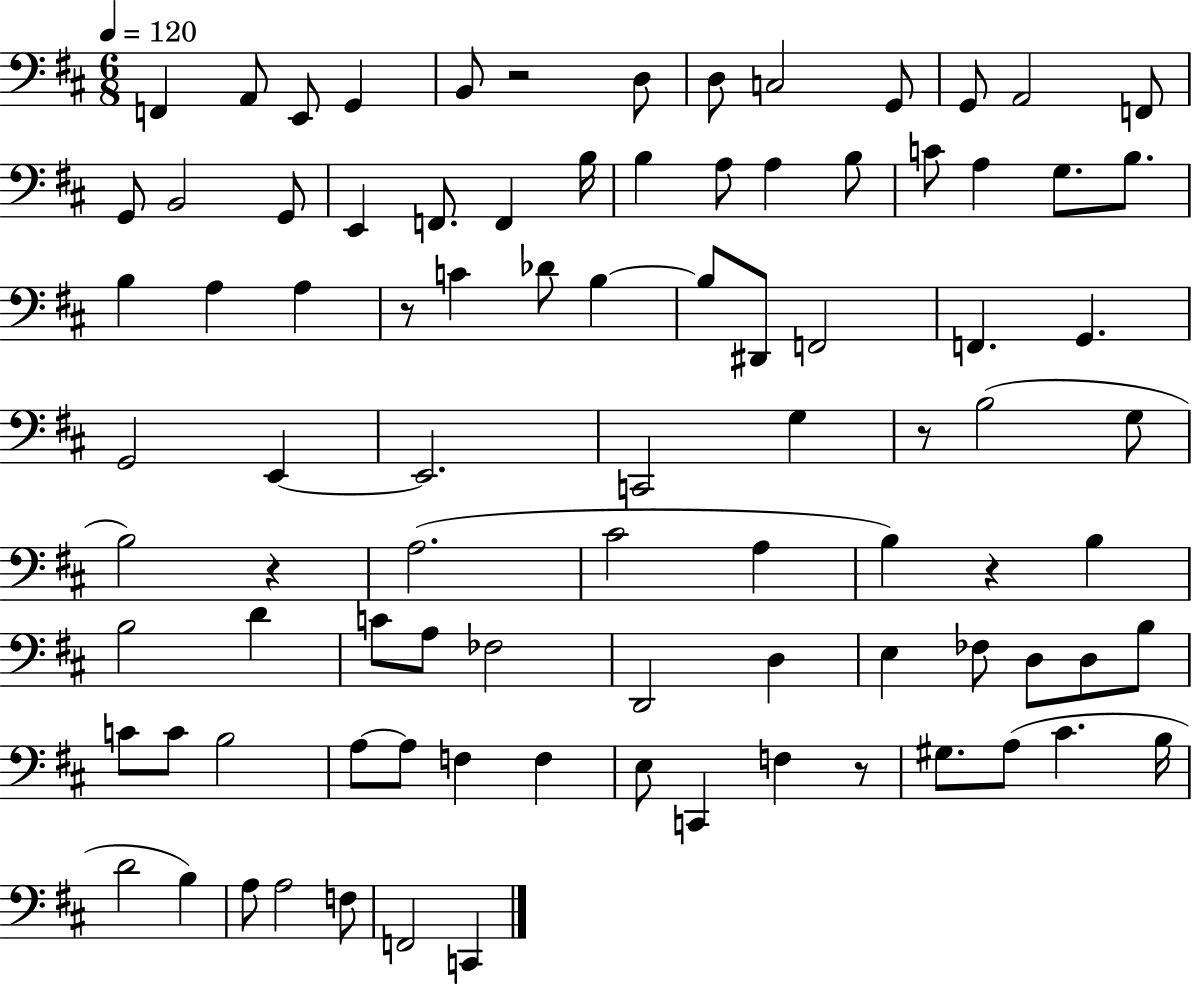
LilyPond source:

{
  \clef bass
  \numericTimeSignature
  \time 6/8
  \key d \major
  \tempo 4 = 120
  f,4 a,8 e,8 g,4 | b,8 r2 d8 | d8 c2 g,8 | g,8 a,2 f,8 | \break g,8 b,2 g,8 | e,4 f,8. f,4 b16 | b4 a8 a4 b8 | c'8 a4 g8. b8. | \break b4 a4 a4 | r8 c'4 des'8 b4~ | b8 dis,8 f,2 | f,4. g,4. | \break g,2 e,4~ | e,2. | c,2 g4 | r8 b2( g8 | \break b2) r4 | a2.( | cis'2 a4 | b4) r4 b4 | \break b2 d'4 | c'8 a8 fes2 | d,2 d4 | e4 fes8 d8 d8 b8 | \break c'8 c'8 b2 | a8~ a8 f4 f4 | e8 c,4 f4 r8 | gis8. a8( cis'4. b16 | \break d'2 b4) | a8 a2 f8 | f,2 c,4 | \bar "|."
}